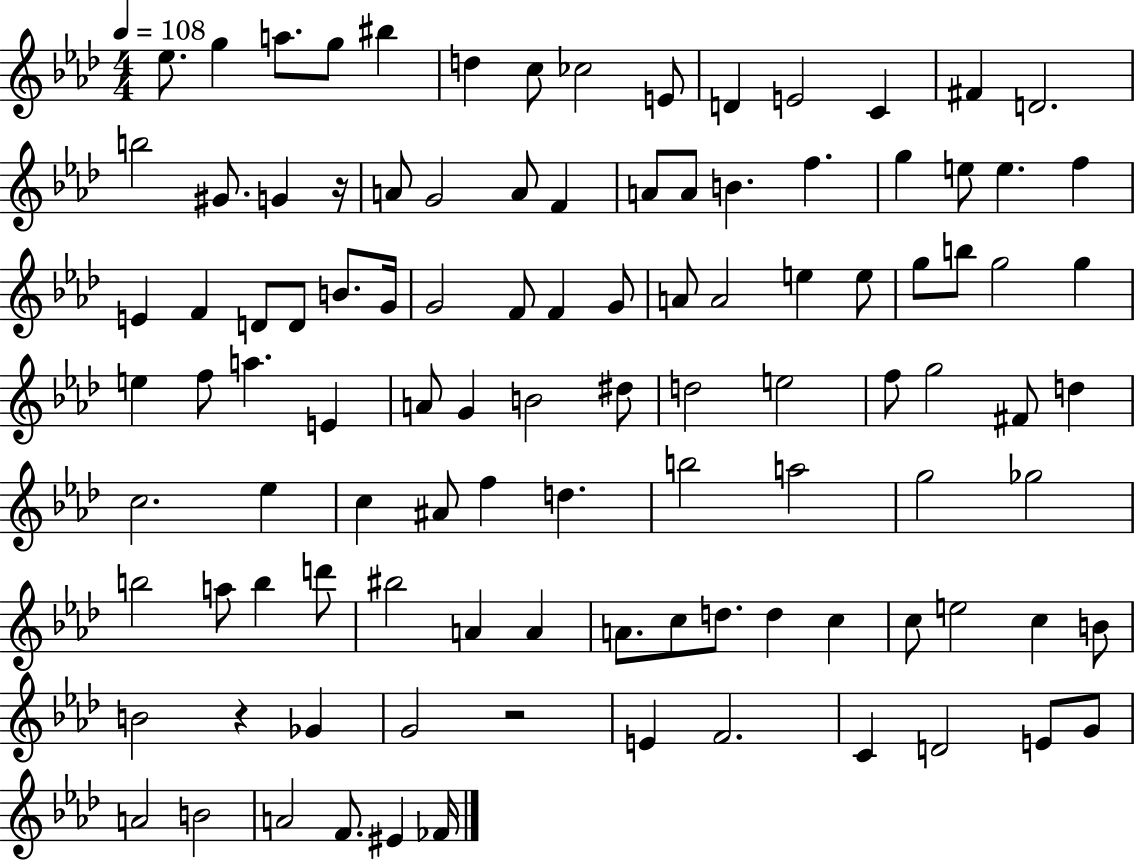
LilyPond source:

{
  \clef treble
  \numericTimeSignature
  \time 4/4
  \key aes \major
  \tempo 4 = 108
  ees''8. g''4 a''8. g''8 bis''4 | d''4 c''8 ces''2 e'8 | d'4 e'2 c'4 | fis'4 d'2. | \break b''2 gis'8. g'4 r16 | a'8 g'2 a'8 f'4 | a'8 a'8 b'4. f''4. | g''4 e''8 e''4. f''4 | \break e'4 f'4 d'8 d'8 b'8. g'16 | g'2 f'8 f'4 g'8 | a'8 a'2 e''4 e''8 | g''8 b''8 g''2 g''4 | \break e''4 f''8 a''4. e'4 | a'8 g'4 b'2 dis''8 | d''2 e''2 | f''8 g''2 fis'8 d''4 | \break c''2. ees''4 | c''4 ais'8 f''4 d''4. | b''2 a''2 | g''2 ges''2 | \break b''2 a''8 b''4 d'''8 | bis''2 a'4 a'4 | a'8. c''8 d''8. d''4 c''4 | c''8 e''2 c''4 b'8 | \break b'2 r4 ges'4 | g'2 r2 | e'4 f'2. | c'4 d'2 e'8 g'8 | \break a'2 b'2 | a'2 f'8. eis'4 fes'16 | \bar "|."
}